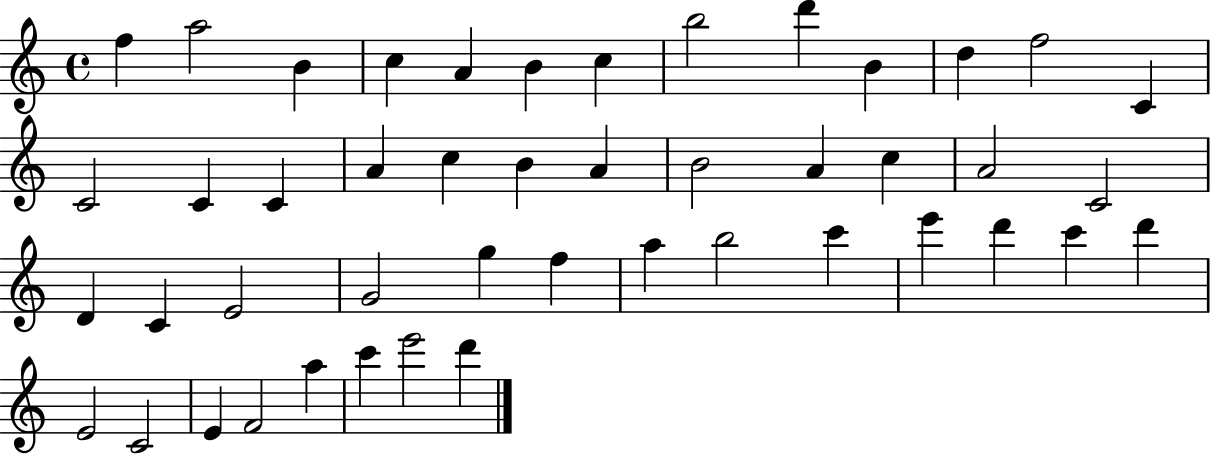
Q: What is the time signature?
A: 4/4